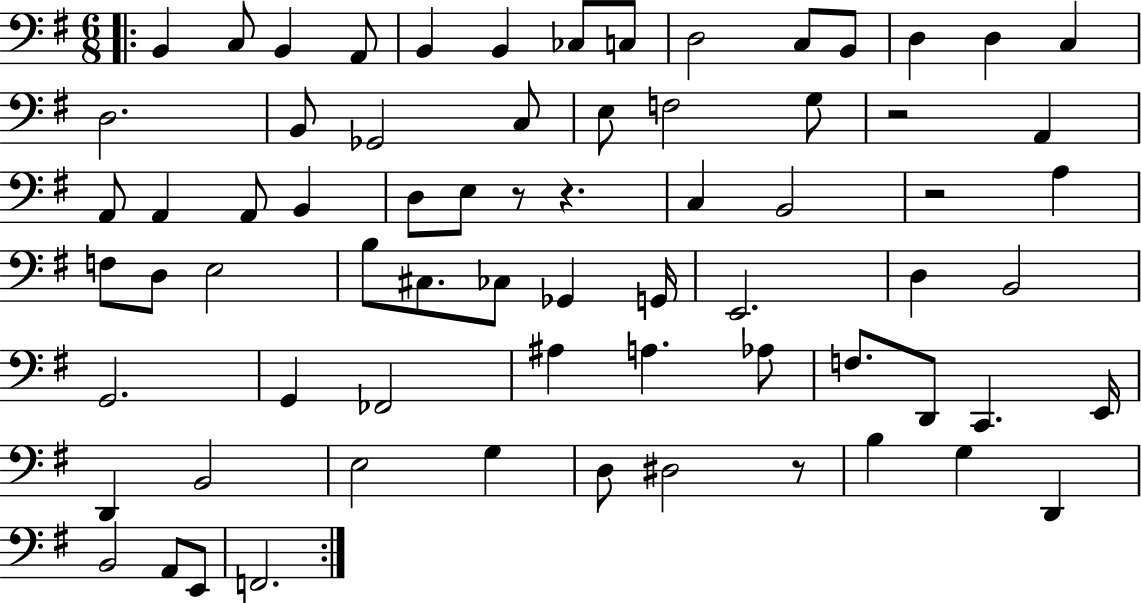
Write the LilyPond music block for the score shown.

{
  \clef bass
  \numericTimeSignature
  \time 6/8
  \key g \major
  \repeat volta 2 { \bar ".|:" b,4 c8 b,4 a,8 | b,4 b,4 ces8 c8 | d2 c8 b,8 | d4 d4 c4 | \break d2. | b,8 ges,2 c8 | e8 f2 g8 | r2 a,4 | \break a,8 a,4 a,8 b,4 | d8 e8 r8 r4. | c4 b,2 | r2 a4 | \break f8 d8 e2 | b8 cis8. ces8 ges,4 g,16 | e,2. | d4 b,2 | \break g,2. | g,4 fes,2 | ais4 a4. aes8 | f8. d,8 c,4. e,16 | \break d,4 b,2 | e2 g4 | d8 dis2 r8 | b4 g4 d,4 | \break b,2 a,8 e,8 | f,2. | }
}